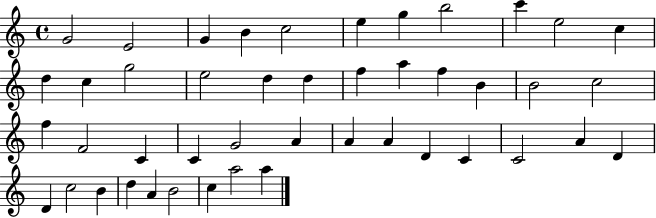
G4/h E4/h G4/q B4/q C5/h E5/q G5/q B5/h C6/q E5/h C5/q D5/q C5/q G5/h E5/h D5/q D5/q F5/q A5/q F5/q B4/q B4/h C5/h F5/q F4/h C4/q C4/q G4/h A4/q A4/q A4/q D4/q C4/q C4/h A4/q D4/q D4/q C5/h B4/q D5/q A4/q B4/h C5/q A5/h A5/q